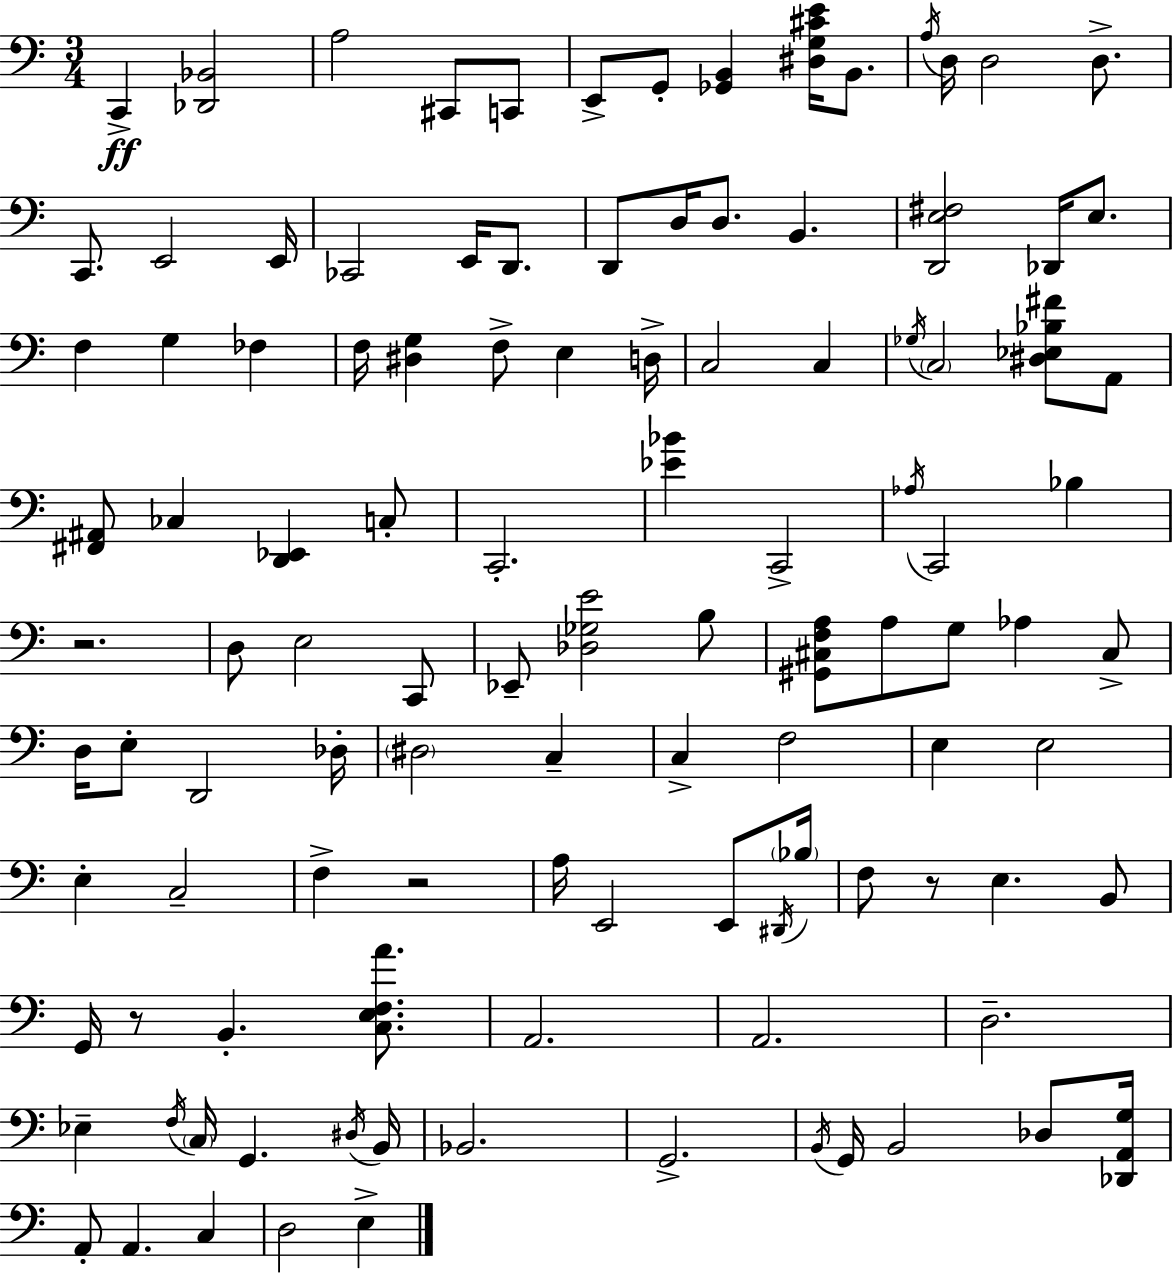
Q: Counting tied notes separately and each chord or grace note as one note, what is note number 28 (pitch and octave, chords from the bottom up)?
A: F3